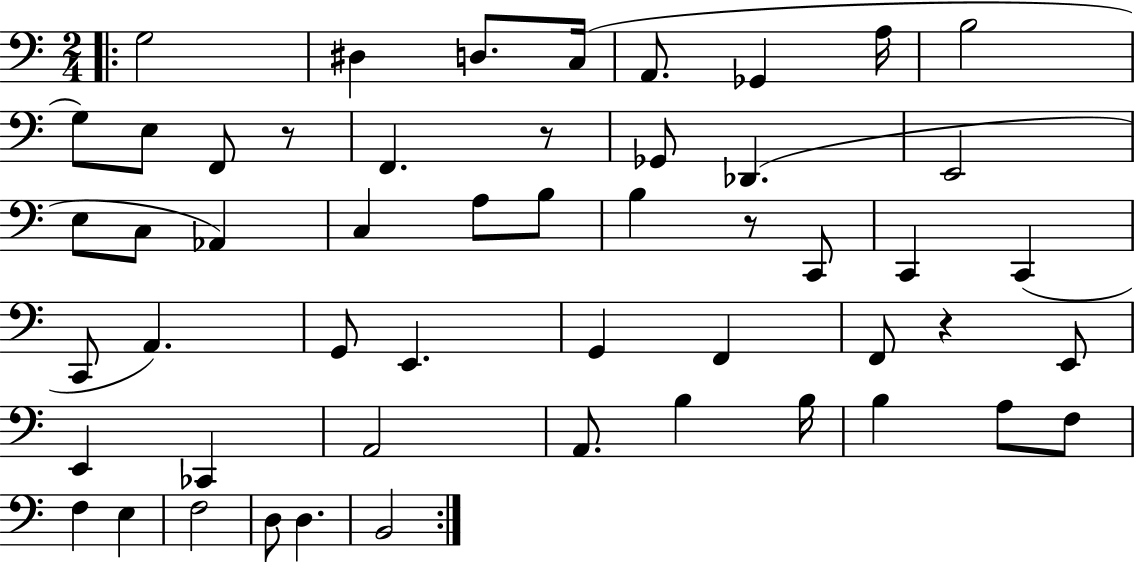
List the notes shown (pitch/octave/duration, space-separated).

G3/h D#3/q D3/e. C3/s A2/e. Gb2/q A3/s B3/h G3/e E3/e F2/e R/e F2/q. R/e Gb2/e Db2/q. E2/h E3/e C3/e Ab2/q C3/q A3/e B3/e B3/q R/e C2/e C2/q C2/q C2/e A2/q. G2/e E2/q. G2/q F2/q F2/e R/q E2/e E2/q Cb2/q A2/h A2/e. B3/q B3/s B3/q A3/e F3/e F3/q E3/q F3/h D3/e D3/q. B2/h